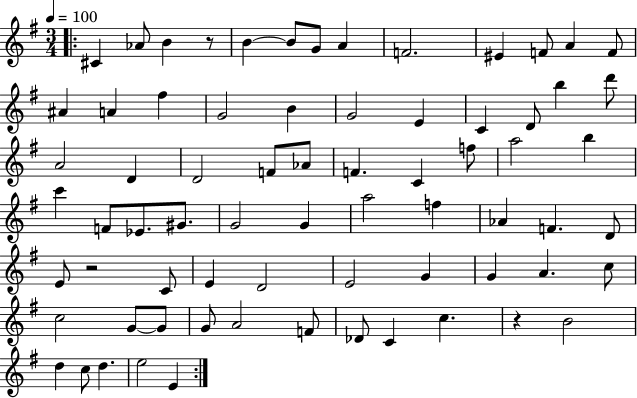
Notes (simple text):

C#4/q Ab4/e B4/q R/e B4/q B4/e G4/e A4/q F4/h. E#4/q F4/e A4/q F4/e A#4/q A4/q F#5/q G4/h B4/q G4/h E4/q C4/q D4/e B5/q D6/e A4/h D4/q D4/h F4/e Ab4/e F4/q. C4/q F5/e A5/h B5/q C6/q F4/e Eb4/e. G#4/e. G4/h G4/q A5/h F5/q Ab4/q F4/q. D4/e E4/e R/h C4/e E4/q D4/h E4/h G4/q G4/q A4/q. C5/e C5/h G4/e G4/e G4/e A4/h F4/e Db4/e C4/q C5/q. R/q B4/h D5/q C5/e D5/q. E5/h E4/q